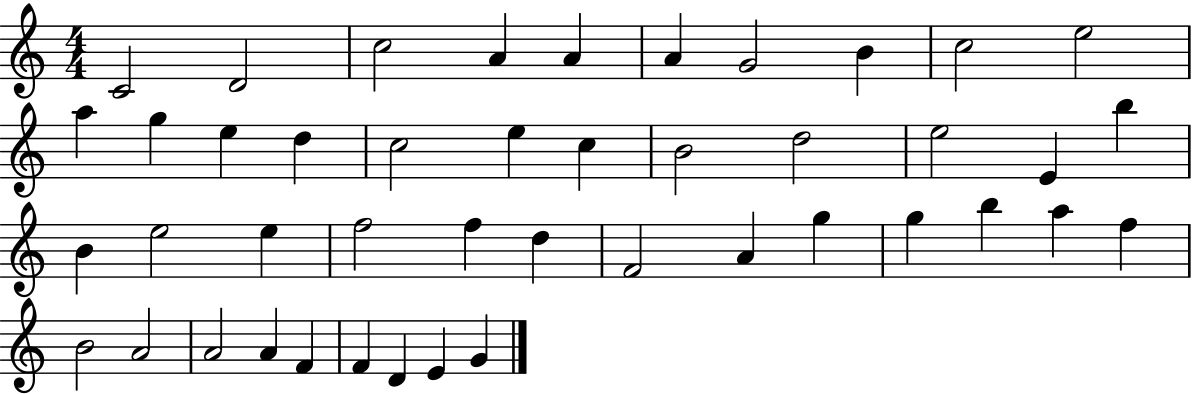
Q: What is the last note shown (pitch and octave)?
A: G4